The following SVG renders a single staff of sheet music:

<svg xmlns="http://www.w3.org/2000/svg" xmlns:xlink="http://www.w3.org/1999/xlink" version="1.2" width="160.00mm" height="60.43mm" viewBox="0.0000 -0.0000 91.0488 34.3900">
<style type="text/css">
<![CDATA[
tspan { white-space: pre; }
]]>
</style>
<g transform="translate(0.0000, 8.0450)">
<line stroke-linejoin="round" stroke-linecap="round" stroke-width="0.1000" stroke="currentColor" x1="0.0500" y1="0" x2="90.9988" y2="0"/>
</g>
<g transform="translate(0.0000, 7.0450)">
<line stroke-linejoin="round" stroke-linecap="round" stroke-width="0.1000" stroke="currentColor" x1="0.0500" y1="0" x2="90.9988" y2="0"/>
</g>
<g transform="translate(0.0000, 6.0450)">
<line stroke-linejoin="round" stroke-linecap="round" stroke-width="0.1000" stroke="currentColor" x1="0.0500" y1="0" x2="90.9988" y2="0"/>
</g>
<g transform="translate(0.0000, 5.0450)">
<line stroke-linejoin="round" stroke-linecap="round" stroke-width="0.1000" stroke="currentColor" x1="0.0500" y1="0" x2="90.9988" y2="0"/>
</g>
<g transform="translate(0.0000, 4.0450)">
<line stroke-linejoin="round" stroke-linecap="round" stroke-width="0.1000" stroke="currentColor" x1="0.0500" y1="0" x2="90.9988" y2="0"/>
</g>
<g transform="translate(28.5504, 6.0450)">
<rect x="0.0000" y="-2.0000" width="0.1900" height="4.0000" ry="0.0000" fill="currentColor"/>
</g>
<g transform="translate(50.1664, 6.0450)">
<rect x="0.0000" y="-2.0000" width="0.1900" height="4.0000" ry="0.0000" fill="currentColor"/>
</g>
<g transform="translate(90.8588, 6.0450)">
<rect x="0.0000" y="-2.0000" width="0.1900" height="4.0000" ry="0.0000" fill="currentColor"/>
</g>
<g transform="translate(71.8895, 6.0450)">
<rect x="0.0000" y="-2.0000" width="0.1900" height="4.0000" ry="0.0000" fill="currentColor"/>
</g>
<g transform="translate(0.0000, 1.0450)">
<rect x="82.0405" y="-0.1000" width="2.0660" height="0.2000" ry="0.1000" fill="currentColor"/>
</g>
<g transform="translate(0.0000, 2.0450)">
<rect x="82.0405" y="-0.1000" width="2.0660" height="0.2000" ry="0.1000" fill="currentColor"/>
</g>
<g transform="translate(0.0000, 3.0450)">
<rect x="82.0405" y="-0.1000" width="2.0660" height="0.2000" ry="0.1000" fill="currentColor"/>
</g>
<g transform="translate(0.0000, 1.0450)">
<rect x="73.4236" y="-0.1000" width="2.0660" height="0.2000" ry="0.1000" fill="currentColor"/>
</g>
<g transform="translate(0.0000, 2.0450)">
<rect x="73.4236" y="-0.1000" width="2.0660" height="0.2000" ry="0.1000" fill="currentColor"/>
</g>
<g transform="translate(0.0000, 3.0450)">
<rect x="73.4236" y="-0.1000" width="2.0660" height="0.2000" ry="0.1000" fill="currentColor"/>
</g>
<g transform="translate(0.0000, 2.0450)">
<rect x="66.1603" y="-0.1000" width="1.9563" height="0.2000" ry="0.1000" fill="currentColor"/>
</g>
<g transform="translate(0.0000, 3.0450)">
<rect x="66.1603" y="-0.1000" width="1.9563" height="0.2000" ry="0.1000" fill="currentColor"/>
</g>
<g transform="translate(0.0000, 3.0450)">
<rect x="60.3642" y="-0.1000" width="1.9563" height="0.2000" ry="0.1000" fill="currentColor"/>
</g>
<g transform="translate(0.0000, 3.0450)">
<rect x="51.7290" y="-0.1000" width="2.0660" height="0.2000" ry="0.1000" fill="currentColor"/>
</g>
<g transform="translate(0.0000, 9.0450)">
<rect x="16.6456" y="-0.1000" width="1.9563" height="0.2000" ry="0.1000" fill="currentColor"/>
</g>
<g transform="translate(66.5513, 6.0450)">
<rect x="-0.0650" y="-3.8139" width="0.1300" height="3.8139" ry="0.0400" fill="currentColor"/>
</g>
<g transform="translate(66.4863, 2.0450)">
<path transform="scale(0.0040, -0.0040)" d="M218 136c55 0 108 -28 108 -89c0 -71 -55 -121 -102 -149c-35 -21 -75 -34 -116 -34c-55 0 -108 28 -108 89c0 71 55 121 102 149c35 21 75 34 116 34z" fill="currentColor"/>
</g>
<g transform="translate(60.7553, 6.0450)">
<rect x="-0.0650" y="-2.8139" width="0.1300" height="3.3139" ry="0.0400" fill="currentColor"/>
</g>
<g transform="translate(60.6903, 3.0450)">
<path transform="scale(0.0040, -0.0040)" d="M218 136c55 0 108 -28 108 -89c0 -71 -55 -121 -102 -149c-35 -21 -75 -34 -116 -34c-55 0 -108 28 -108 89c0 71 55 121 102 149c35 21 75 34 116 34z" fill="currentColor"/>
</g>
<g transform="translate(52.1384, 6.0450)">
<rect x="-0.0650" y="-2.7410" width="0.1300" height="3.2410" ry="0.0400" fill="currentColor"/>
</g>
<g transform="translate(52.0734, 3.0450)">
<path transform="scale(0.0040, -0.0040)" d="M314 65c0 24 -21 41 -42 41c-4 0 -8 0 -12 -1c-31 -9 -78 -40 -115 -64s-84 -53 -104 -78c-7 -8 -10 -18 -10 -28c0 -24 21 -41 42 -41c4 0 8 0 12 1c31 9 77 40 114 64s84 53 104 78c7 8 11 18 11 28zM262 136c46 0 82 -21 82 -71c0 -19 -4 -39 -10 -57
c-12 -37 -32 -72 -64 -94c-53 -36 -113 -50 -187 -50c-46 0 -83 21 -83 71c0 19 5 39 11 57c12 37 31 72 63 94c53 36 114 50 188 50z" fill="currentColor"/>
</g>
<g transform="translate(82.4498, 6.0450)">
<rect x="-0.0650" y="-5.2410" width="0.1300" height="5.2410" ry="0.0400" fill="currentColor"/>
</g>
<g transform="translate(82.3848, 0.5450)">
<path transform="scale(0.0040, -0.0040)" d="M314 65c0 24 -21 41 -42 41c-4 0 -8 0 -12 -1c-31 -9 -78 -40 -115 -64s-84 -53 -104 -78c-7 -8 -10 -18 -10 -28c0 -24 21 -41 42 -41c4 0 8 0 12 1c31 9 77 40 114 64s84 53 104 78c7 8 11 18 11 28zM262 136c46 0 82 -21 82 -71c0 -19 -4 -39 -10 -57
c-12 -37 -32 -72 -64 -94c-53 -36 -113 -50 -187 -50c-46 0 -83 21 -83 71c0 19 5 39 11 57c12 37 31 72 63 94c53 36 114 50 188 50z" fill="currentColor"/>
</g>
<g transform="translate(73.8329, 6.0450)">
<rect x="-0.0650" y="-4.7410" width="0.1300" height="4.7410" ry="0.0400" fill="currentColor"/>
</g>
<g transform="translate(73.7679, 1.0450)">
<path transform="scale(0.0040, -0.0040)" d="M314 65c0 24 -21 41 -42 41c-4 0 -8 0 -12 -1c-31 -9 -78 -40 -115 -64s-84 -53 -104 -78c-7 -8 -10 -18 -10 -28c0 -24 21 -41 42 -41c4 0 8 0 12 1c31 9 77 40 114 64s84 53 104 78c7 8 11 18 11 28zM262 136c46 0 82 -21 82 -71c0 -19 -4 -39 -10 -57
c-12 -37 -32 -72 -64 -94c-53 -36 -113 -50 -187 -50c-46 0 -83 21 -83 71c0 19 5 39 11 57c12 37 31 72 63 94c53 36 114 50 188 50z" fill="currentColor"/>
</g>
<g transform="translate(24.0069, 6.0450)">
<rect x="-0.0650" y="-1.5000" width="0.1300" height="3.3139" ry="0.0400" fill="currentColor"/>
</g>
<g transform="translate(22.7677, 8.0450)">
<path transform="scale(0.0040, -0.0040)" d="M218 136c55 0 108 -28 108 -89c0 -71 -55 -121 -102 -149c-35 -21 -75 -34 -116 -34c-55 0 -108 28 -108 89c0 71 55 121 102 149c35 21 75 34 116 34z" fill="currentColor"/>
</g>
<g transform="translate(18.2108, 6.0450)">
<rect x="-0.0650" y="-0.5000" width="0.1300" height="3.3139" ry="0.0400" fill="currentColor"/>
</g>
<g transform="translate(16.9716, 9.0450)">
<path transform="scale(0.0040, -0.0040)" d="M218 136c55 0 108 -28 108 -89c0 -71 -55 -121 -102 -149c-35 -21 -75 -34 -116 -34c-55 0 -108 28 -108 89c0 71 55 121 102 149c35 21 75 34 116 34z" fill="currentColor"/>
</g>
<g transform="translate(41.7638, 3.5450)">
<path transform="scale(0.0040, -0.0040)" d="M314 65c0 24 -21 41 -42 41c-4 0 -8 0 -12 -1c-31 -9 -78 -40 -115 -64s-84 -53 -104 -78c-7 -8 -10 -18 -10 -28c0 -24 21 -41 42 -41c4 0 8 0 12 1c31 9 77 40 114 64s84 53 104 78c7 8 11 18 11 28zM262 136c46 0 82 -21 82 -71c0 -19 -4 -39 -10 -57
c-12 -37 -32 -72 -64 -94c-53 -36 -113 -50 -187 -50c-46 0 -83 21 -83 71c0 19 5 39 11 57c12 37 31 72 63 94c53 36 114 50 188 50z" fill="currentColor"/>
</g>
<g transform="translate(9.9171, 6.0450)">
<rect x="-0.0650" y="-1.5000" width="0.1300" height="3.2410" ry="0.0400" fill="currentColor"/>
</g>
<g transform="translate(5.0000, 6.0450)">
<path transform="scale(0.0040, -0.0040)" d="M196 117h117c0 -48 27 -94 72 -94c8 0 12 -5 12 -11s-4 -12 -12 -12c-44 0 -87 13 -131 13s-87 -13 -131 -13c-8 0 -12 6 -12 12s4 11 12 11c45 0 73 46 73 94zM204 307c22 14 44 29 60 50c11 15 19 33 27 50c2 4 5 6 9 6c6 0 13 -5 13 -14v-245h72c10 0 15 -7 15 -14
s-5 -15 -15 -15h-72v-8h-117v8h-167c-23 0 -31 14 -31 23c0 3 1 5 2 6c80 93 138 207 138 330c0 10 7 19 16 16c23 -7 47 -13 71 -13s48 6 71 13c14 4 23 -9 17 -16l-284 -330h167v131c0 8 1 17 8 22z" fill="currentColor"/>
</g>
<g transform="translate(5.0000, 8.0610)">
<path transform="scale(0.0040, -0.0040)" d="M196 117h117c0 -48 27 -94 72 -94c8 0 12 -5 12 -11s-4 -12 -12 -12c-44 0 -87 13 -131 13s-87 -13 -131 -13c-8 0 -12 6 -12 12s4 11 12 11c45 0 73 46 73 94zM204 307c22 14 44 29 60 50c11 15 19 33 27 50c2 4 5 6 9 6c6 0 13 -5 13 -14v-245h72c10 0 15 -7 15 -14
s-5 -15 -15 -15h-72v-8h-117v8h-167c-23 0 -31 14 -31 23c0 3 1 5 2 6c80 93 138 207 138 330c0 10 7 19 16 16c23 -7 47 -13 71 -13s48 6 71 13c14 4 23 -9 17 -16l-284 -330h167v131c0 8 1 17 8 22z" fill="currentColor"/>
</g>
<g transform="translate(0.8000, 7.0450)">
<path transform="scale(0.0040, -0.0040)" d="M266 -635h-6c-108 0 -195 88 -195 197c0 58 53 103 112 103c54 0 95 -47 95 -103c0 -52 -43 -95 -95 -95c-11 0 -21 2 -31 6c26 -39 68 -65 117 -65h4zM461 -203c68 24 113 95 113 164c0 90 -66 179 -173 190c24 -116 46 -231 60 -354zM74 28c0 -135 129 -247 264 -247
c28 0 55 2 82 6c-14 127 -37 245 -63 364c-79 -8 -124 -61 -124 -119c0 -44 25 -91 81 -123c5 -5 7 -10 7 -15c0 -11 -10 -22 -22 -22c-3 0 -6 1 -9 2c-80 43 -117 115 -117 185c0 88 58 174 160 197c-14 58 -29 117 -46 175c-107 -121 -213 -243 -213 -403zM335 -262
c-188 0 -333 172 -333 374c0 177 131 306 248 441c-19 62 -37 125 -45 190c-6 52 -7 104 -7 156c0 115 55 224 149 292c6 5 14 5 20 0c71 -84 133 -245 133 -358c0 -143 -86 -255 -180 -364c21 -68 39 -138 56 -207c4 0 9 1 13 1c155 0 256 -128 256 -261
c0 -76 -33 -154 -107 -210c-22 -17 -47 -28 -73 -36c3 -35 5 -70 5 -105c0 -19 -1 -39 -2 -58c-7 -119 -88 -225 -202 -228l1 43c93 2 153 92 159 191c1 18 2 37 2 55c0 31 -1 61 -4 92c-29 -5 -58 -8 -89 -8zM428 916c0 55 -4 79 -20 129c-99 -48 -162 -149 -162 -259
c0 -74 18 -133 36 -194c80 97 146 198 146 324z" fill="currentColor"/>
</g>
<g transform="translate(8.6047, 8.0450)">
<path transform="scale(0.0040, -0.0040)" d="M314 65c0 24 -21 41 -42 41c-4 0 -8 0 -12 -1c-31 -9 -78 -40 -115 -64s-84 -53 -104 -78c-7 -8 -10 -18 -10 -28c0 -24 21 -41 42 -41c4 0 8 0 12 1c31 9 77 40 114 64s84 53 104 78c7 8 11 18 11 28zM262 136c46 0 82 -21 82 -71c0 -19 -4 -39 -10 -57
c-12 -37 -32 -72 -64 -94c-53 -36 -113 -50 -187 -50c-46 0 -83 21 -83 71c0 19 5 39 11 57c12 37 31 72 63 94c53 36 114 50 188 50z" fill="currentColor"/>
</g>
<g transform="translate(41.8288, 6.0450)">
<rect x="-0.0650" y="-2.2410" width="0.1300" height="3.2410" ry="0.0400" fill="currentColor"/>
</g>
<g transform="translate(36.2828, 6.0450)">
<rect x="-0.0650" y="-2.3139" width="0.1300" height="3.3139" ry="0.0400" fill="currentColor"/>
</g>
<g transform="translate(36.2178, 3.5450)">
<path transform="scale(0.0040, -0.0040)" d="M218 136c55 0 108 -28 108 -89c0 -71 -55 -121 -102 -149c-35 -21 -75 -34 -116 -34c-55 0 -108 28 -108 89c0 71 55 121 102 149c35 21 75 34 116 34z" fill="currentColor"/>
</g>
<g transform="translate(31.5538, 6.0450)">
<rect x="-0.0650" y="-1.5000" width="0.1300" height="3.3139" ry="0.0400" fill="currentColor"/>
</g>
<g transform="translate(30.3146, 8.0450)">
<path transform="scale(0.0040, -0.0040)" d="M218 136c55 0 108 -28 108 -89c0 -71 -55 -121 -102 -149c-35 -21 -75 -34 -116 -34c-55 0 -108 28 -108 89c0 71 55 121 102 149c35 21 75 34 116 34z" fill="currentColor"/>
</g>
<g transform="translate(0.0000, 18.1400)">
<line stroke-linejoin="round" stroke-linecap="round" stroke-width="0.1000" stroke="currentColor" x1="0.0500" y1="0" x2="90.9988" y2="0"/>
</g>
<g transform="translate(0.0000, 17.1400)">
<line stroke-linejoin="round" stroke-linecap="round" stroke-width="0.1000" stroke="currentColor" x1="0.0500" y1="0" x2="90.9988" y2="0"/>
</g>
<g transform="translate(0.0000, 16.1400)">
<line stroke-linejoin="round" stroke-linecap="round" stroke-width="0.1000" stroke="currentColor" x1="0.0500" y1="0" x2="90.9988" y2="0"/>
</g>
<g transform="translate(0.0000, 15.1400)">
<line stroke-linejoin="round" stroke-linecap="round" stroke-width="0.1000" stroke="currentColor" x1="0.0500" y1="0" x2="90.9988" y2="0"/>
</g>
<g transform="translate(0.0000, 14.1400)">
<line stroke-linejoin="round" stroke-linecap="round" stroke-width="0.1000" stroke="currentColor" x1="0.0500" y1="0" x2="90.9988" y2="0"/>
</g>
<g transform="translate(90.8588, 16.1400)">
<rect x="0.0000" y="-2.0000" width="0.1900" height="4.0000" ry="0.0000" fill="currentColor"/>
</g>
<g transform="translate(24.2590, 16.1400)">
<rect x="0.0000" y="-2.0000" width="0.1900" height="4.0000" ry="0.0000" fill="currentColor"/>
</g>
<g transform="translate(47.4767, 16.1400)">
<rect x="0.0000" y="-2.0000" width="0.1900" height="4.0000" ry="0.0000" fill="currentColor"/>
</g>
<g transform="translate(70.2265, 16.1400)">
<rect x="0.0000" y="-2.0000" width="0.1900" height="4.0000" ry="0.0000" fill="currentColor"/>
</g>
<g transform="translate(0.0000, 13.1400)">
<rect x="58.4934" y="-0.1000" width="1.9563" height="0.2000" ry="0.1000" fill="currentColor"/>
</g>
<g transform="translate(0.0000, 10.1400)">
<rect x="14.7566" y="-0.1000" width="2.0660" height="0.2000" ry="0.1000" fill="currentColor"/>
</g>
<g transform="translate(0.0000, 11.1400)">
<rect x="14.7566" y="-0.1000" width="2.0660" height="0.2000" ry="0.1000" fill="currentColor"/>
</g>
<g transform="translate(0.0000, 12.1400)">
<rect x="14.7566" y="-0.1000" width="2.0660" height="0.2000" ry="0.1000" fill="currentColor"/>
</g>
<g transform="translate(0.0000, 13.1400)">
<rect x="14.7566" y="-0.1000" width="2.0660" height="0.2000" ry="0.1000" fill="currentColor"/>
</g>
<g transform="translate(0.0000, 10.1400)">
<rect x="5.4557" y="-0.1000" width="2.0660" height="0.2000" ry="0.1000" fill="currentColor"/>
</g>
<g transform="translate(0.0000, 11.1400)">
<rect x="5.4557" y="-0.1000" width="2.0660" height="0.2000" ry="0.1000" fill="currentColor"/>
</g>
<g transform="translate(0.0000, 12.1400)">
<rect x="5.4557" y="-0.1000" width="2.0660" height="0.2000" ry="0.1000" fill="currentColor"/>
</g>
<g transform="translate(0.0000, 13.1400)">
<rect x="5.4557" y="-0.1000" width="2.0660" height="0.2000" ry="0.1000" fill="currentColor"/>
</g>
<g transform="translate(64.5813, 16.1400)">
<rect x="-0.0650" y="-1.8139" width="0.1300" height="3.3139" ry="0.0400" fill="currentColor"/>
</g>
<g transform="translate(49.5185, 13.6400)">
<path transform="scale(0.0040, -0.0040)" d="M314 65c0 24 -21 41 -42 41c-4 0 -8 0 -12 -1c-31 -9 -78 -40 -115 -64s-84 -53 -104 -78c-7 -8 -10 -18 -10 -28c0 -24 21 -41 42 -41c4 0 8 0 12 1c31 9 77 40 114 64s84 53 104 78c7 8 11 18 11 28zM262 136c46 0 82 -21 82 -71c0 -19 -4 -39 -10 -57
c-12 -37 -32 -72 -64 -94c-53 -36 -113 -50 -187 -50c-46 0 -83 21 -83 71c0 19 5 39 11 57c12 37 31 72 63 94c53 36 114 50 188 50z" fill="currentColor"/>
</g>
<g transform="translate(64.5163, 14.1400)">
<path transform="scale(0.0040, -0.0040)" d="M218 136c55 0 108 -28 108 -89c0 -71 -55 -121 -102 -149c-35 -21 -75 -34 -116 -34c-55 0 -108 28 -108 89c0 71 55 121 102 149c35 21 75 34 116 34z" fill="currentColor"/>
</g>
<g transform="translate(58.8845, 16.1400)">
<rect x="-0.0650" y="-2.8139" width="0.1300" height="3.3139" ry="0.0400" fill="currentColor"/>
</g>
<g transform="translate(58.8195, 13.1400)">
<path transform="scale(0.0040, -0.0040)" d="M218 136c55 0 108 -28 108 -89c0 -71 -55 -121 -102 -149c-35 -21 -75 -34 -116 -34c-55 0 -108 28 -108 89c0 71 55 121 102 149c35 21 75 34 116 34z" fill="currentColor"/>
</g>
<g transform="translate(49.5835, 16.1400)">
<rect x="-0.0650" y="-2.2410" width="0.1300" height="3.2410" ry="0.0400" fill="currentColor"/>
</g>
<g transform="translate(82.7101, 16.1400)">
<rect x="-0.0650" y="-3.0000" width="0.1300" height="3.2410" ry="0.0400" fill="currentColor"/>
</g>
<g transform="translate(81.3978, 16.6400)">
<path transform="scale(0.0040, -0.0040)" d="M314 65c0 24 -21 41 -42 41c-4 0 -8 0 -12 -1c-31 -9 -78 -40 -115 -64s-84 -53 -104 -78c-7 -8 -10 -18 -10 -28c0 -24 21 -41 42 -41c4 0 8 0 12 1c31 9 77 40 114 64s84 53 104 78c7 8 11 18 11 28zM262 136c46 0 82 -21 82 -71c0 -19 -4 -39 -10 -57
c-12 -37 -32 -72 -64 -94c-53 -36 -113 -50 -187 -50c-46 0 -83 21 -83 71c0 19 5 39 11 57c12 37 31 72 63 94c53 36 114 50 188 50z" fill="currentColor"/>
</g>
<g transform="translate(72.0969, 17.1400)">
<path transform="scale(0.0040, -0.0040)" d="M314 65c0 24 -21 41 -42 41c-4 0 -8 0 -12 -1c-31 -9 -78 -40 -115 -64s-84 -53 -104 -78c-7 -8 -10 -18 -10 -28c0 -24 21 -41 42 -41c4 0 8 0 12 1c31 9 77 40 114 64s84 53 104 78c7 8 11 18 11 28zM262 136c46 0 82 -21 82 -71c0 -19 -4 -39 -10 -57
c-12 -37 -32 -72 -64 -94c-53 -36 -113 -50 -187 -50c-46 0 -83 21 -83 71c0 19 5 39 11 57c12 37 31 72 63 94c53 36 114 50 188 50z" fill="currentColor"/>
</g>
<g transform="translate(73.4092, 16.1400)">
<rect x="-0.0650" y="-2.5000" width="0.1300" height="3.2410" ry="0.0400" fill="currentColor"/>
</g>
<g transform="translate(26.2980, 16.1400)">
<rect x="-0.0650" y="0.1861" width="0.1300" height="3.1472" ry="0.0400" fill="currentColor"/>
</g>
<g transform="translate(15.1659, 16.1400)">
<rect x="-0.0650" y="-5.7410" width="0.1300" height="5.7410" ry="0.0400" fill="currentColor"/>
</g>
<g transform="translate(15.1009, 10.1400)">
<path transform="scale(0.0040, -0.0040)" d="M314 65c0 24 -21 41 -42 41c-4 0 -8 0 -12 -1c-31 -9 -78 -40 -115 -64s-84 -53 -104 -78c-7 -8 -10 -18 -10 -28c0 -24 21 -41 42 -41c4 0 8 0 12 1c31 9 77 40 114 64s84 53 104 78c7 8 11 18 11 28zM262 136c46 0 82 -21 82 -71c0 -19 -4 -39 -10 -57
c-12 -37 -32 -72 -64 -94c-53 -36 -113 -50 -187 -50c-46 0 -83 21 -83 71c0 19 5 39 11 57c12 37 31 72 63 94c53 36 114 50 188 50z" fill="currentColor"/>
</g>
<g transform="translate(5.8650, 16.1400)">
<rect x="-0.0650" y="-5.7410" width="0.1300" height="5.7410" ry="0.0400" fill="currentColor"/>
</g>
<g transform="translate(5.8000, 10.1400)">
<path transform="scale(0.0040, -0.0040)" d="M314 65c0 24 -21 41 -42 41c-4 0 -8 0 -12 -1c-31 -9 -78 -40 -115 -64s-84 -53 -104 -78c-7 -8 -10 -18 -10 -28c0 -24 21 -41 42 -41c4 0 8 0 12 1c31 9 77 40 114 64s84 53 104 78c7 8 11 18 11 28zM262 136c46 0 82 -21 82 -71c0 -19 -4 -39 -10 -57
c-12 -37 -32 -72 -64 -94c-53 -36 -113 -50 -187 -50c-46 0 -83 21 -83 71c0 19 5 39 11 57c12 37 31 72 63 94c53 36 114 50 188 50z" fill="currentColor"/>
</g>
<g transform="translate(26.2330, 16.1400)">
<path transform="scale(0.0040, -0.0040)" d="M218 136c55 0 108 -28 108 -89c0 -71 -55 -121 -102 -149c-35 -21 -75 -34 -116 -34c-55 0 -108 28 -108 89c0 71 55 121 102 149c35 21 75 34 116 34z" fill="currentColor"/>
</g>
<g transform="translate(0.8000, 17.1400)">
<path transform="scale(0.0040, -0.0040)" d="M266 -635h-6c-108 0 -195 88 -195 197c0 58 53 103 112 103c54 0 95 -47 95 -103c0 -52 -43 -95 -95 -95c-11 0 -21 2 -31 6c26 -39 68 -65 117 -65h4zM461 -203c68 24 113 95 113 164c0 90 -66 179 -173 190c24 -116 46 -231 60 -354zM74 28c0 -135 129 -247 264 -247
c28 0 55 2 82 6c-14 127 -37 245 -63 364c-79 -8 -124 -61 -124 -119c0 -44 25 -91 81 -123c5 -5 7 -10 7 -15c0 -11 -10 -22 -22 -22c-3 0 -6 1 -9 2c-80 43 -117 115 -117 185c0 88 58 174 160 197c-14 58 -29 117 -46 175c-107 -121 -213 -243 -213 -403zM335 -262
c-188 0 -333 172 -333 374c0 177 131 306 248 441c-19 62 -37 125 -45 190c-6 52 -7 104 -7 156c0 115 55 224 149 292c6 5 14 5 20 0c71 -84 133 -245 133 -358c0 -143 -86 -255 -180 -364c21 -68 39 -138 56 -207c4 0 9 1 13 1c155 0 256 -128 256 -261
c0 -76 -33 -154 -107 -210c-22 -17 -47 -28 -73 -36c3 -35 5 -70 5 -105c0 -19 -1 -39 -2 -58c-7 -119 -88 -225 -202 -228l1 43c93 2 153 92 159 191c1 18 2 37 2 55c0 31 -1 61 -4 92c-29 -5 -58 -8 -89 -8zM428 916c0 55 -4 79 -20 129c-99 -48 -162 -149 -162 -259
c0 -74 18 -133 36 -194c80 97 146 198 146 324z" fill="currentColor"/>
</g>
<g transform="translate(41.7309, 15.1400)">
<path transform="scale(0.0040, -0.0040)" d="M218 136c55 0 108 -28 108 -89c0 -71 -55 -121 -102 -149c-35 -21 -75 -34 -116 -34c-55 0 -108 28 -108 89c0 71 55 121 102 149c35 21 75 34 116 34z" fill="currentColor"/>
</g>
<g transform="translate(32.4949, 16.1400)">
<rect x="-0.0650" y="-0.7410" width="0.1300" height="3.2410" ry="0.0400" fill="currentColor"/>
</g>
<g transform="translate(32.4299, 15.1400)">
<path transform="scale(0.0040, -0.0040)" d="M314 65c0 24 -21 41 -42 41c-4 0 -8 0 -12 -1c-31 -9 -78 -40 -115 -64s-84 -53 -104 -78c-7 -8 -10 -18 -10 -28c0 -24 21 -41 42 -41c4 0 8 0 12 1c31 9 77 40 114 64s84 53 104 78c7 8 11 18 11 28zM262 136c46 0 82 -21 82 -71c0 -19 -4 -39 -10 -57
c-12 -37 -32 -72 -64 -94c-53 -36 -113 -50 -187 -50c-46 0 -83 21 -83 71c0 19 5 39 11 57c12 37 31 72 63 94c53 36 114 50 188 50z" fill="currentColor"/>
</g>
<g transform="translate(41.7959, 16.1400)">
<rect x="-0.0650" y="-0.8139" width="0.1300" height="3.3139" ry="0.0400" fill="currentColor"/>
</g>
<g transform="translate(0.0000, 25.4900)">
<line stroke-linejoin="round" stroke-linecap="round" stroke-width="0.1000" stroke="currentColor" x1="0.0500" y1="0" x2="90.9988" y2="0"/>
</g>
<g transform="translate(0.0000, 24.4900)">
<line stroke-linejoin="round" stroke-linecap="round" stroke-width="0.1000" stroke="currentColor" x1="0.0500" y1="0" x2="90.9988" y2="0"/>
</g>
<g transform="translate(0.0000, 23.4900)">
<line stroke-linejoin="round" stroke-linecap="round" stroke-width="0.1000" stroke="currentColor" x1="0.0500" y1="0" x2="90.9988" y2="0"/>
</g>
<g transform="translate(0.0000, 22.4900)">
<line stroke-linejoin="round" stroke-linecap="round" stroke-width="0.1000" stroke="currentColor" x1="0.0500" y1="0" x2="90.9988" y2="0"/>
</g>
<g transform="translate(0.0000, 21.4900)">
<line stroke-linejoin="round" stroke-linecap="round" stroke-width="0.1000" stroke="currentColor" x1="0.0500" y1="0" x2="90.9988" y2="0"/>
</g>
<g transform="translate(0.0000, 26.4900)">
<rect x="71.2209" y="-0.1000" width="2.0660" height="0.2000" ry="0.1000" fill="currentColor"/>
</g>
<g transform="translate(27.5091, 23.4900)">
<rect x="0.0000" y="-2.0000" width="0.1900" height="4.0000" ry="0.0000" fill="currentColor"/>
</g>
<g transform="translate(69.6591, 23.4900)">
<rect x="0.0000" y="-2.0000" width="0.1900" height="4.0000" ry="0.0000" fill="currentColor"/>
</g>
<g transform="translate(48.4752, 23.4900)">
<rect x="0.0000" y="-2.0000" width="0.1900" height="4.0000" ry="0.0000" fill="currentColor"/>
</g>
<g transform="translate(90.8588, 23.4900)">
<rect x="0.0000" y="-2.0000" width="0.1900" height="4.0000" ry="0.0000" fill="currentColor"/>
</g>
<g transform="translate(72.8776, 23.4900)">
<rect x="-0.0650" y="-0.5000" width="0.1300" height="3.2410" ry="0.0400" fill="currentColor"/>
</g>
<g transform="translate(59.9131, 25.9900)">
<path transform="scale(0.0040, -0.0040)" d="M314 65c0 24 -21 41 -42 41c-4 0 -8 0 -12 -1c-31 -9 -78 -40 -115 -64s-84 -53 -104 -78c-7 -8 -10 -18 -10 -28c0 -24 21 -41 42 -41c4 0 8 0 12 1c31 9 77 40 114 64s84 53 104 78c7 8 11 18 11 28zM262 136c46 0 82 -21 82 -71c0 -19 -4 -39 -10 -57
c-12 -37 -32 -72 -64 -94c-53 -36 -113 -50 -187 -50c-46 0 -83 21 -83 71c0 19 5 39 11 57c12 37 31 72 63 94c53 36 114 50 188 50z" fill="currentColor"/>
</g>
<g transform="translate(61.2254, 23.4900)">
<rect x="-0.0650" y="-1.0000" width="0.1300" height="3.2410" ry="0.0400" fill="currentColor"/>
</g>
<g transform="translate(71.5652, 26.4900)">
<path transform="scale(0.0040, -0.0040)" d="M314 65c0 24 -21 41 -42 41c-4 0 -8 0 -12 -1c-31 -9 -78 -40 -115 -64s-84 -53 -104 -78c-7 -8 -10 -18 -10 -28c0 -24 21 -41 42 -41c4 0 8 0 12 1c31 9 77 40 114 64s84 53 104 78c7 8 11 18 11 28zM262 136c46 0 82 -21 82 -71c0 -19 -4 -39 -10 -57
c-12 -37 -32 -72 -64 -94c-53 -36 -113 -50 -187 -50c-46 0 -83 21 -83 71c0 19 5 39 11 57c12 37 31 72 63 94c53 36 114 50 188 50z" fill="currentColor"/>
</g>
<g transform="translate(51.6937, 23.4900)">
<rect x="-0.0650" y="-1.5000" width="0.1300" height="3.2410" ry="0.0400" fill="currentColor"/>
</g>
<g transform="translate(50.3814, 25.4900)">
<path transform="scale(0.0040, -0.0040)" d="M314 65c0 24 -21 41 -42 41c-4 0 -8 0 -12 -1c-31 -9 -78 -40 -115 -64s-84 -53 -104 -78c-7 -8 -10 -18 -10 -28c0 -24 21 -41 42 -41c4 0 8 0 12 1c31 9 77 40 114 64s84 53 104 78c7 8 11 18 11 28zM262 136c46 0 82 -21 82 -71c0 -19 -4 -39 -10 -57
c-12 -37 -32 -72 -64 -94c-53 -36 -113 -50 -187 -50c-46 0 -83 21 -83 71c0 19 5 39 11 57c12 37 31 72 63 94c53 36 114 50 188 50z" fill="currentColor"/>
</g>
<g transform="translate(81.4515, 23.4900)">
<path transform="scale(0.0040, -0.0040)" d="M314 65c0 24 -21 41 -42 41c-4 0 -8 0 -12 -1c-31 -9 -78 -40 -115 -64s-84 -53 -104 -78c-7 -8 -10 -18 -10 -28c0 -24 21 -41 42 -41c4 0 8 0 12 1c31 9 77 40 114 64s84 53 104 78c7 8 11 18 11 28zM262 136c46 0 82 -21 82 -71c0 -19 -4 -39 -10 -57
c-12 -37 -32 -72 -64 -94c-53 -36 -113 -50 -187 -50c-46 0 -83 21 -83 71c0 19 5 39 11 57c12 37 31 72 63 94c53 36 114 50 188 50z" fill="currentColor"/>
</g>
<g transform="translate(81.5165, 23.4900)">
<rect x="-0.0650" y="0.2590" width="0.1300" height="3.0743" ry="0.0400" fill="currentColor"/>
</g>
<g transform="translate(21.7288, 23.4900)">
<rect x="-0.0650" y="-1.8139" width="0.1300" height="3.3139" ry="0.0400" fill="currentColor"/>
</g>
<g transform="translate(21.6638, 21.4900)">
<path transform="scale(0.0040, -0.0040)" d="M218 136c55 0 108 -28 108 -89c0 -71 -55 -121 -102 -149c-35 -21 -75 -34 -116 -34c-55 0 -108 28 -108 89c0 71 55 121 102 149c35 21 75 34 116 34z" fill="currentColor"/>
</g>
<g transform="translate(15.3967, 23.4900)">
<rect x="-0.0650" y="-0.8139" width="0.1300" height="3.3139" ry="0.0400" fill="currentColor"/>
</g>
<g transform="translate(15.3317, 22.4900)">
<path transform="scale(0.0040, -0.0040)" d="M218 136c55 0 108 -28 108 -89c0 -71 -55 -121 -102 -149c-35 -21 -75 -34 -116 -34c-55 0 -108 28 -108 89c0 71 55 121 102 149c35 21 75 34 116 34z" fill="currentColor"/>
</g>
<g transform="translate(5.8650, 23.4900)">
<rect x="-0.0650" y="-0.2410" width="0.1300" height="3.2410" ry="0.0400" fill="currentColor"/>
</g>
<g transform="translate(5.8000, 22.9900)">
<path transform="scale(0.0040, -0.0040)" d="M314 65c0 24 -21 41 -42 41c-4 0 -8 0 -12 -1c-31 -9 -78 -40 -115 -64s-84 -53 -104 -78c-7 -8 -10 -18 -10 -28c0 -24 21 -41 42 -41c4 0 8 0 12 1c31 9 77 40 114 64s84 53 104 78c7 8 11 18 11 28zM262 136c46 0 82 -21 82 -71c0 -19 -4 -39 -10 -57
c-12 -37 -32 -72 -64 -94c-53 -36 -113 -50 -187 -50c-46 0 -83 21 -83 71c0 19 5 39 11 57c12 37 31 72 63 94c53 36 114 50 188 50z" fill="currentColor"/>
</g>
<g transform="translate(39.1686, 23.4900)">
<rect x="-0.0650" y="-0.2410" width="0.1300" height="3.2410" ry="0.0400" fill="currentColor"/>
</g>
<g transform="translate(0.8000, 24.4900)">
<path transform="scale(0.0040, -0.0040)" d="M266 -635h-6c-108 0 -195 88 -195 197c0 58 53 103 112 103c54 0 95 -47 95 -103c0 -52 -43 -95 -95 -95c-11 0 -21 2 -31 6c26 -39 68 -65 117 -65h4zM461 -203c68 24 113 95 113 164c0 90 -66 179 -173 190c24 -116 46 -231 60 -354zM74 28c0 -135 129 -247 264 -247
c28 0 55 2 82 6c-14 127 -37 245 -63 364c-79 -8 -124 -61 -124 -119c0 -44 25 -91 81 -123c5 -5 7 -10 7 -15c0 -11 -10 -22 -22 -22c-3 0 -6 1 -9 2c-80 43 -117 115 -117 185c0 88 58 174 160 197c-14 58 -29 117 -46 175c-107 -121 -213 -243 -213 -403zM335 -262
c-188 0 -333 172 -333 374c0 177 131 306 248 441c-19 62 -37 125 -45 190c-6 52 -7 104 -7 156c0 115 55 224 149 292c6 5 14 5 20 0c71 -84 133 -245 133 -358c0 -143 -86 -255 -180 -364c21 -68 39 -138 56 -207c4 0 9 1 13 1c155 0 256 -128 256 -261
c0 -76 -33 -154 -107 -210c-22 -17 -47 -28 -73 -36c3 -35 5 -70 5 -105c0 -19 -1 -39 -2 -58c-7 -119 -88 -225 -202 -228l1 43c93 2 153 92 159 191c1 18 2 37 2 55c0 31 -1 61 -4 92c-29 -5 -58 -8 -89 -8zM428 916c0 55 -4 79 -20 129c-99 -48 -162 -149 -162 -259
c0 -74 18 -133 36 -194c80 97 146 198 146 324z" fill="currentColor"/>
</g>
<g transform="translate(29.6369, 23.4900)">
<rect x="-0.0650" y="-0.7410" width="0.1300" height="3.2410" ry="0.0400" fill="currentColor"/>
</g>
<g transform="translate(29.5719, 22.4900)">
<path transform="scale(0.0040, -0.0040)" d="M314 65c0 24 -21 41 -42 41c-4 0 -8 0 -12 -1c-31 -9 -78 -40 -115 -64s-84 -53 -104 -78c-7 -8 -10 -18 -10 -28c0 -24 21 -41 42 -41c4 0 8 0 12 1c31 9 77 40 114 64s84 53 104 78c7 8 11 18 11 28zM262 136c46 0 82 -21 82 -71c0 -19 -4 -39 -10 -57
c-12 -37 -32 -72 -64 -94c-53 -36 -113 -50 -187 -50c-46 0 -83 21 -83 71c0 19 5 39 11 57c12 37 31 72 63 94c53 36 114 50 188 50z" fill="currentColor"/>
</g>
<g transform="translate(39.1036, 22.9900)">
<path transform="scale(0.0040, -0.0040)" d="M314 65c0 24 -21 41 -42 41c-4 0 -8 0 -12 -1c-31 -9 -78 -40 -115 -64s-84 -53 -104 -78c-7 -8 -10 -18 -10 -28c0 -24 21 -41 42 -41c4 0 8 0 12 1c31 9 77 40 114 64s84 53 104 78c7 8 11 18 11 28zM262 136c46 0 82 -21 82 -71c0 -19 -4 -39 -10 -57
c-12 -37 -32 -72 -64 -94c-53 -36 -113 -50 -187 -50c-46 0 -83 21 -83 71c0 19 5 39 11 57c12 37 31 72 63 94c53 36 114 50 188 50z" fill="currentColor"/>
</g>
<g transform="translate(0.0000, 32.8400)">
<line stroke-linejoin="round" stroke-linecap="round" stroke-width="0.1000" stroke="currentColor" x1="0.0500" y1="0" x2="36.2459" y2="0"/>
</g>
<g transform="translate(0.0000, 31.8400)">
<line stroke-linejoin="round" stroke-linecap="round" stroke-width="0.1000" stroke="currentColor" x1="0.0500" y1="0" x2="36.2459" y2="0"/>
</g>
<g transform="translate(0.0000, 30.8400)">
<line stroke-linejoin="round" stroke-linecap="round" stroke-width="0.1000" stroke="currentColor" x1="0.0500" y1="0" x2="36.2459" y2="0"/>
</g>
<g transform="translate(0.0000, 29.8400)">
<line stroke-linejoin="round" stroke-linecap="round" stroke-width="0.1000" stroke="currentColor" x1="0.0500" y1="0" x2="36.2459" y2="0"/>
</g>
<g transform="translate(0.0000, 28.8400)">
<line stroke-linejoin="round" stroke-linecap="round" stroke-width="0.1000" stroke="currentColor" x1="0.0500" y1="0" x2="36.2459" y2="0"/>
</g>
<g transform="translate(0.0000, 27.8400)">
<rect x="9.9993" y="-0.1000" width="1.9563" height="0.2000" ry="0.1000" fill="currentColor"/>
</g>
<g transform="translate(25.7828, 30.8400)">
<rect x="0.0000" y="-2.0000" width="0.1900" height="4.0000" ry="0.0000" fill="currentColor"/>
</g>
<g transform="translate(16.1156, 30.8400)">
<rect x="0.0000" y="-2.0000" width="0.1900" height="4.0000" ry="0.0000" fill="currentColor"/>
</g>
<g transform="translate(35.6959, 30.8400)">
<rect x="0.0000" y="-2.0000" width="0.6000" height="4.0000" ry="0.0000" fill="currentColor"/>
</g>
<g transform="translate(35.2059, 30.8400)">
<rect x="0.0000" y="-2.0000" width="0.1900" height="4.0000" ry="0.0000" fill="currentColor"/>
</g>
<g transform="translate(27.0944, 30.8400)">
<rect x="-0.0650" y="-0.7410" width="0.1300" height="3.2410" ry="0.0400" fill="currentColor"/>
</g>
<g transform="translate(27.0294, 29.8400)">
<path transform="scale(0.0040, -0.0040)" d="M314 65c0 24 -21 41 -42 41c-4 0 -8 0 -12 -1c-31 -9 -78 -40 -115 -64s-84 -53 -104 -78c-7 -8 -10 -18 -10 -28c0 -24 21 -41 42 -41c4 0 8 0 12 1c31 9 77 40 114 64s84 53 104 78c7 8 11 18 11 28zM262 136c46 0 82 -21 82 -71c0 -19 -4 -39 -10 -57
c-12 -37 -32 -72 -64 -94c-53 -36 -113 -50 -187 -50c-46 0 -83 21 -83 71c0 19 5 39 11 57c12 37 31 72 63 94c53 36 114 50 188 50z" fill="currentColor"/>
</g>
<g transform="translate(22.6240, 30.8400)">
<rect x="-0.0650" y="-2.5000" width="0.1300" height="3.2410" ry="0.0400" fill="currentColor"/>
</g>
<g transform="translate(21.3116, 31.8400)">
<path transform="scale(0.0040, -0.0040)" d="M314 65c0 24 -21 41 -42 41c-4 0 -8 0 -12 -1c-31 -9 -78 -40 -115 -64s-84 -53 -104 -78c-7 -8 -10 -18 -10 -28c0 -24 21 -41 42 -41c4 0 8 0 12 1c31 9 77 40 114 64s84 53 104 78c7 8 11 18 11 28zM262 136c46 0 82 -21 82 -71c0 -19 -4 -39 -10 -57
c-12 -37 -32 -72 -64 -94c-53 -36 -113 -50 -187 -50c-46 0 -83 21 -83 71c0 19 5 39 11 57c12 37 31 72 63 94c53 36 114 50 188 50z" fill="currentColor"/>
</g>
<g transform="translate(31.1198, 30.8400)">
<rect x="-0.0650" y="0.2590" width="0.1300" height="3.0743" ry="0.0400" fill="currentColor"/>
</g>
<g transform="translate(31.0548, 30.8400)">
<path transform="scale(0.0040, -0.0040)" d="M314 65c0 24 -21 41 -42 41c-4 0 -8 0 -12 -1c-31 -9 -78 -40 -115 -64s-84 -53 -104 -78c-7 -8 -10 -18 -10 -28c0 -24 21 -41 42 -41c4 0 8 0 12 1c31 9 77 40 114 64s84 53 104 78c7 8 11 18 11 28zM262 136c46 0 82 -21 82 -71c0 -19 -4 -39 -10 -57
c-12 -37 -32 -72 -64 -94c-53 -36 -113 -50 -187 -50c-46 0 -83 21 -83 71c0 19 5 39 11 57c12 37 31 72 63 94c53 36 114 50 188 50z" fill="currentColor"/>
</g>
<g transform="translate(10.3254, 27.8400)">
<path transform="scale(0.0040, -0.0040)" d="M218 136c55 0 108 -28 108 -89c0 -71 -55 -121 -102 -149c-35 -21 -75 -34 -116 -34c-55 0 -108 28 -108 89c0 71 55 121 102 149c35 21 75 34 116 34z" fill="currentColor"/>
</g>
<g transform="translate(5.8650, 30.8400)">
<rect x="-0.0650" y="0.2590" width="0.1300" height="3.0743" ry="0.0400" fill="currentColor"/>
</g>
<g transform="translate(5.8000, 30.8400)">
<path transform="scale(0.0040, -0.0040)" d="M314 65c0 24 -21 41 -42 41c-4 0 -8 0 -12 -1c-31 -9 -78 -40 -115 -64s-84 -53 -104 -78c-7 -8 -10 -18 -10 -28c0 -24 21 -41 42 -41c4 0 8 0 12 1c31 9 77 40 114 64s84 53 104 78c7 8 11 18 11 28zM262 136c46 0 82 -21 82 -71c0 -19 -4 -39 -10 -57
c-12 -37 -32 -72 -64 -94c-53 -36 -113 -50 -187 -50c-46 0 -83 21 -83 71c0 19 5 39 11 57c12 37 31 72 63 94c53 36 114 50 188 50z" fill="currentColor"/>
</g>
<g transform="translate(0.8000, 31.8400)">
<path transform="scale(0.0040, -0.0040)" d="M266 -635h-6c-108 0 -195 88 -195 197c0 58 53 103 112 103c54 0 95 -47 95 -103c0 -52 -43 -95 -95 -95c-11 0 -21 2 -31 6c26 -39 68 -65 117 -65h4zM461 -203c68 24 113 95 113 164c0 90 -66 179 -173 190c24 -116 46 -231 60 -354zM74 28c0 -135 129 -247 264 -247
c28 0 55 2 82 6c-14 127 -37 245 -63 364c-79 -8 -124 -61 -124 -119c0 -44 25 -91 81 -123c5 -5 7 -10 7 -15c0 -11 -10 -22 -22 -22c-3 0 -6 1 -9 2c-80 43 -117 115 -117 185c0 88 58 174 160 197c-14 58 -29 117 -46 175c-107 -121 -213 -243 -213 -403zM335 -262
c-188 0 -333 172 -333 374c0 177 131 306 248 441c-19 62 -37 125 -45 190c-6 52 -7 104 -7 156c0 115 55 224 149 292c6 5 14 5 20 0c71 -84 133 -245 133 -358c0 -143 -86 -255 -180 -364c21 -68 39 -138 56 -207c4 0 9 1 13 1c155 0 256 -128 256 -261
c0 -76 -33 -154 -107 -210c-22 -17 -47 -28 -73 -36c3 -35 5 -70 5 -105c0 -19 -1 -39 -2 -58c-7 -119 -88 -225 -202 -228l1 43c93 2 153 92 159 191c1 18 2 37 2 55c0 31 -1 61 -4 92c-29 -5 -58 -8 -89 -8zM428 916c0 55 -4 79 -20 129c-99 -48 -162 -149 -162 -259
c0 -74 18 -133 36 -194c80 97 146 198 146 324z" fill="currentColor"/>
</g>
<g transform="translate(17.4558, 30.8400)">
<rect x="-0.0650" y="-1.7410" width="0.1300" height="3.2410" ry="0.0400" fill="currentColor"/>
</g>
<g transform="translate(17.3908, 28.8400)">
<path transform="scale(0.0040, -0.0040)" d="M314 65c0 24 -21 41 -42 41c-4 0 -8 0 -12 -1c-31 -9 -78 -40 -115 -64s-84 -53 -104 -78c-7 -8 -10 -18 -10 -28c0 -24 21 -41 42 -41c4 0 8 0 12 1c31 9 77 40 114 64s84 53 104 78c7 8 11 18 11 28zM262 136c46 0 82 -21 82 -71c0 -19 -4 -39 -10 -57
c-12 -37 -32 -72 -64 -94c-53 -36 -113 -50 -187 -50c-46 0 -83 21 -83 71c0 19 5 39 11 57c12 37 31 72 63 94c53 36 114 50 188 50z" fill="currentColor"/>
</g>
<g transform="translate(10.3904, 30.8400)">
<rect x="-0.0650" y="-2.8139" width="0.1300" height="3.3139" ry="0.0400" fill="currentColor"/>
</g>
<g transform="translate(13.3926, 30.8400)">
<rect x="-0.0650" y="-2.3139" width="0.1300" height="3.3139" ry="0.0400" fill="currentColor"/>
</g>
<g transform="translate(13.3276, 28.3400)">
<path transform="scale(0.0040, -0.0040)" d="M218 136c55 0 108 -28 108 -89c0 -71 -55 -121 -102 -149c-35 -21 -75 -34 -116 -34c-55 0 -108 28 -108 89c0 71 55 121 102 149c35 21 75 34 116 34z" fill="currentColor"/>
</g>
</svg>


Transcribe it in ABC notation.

X:1
T:
M:4/4
L:1/8
K:C
E4 C2 E2 | E2 g2 g4 | a4 a2 c'2 | e'4 f'4 |
g'4 g'4 | B2 d4 d2 | g4 a2 f2 | G4 A4 |
c4 d2 f2 | d4 c4 | E4 D4 | C4 B4 |
B4 a2 g2 | f4 G4 | d4 B4 |]